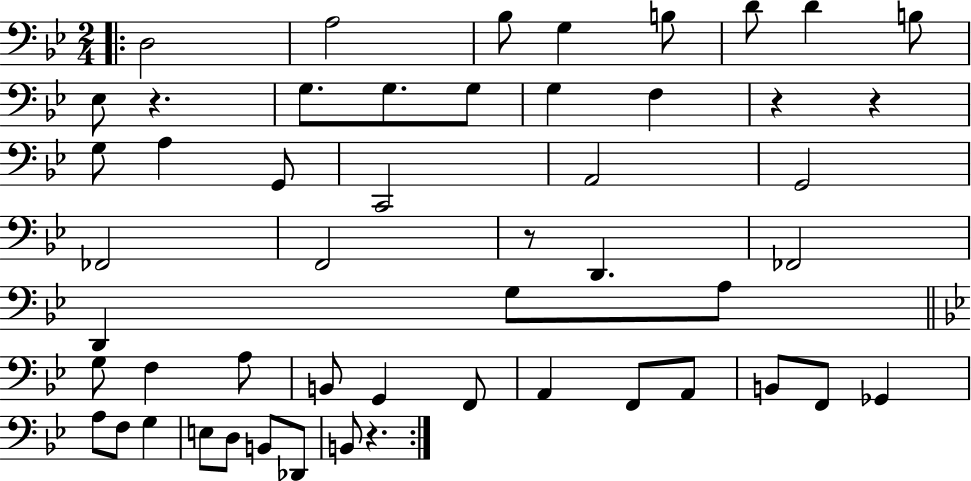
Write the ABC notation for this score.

X:1
T:
M:2/4
L:1/8
K:Bb clef=bass
|: D,4 | A,4 | B, G,2 =B, | D D2 =B, |
E, z3 | G,3/2 G,3/2 G, | G,2 F,2 | z2 z2 |
G, A,2 G,, | C,,4 | A,,4 | G,,4 |
_F,,4 | F,,4 | z D,,3 | _F,,4 |
D,,2 G, A, ||
K:Bb clef=bass
G, F,2 A, | =B,, G,,2 F,, | A,,2 F,, A,, | =B,, F,, _G,,2 |
A, F, G,2 | =E, D, =B,, _D,, | =B,, z3 :|